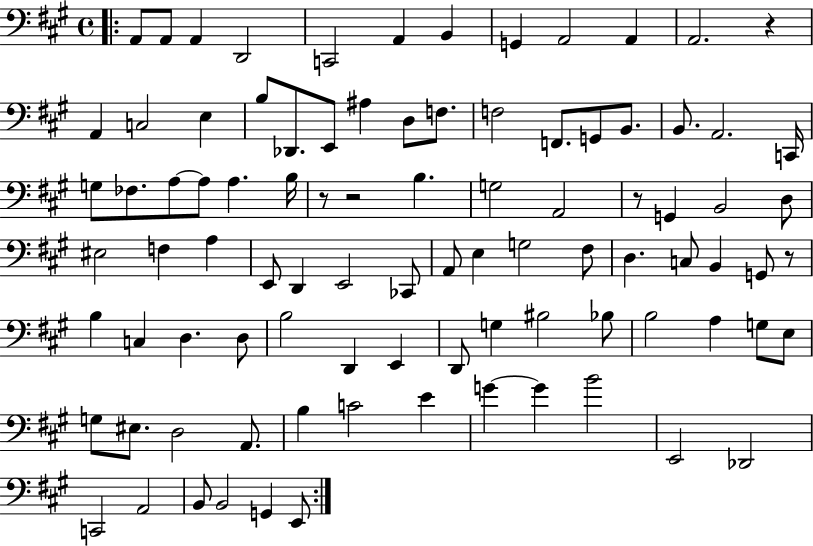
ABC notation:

X:1
T:
M:C
L:1/8
K:A clef=bass
|: A,, A,, A,,2 D,,4 | =C,,4 A,,2 B,,2 | =G,,2 A,,4 A,,2 | A,,6 z2 |
A,,2 =C,4 E,2 | B, _D,,3/2 E,, ^A,2 =D, =F,3/2 | =F,4 =F,,3/2 =G,, B,,3/2 | B,,3/2 A,,6 =C,,/2 |
=G, _F,3/2 A,- A, A,3 B,/2 | z z4 B,3 | =G,4 A,,4 | z =G,,2 B,,4 D, |
^E,4 =F,2 A,2 | E,, D,,2 E,,4 _C,, | A,, E,2 =G,4 F, | D,3 =C, B,,2 =G,, z |
B,2 =C,2 D,3 D, | B,4 D,,2 E,,2 | D,, =G,2 ^B,4 _B, | B,4 A,2 =G, E, |
=G, ^E,3/2 D,4 A,,3/2 | B,2 =C4 E2 | =G2- =G2 B4 | E,,4 _D,,4 |
=C,,4 A,,4 | B,, B,,4 =G,,2 E,, :|